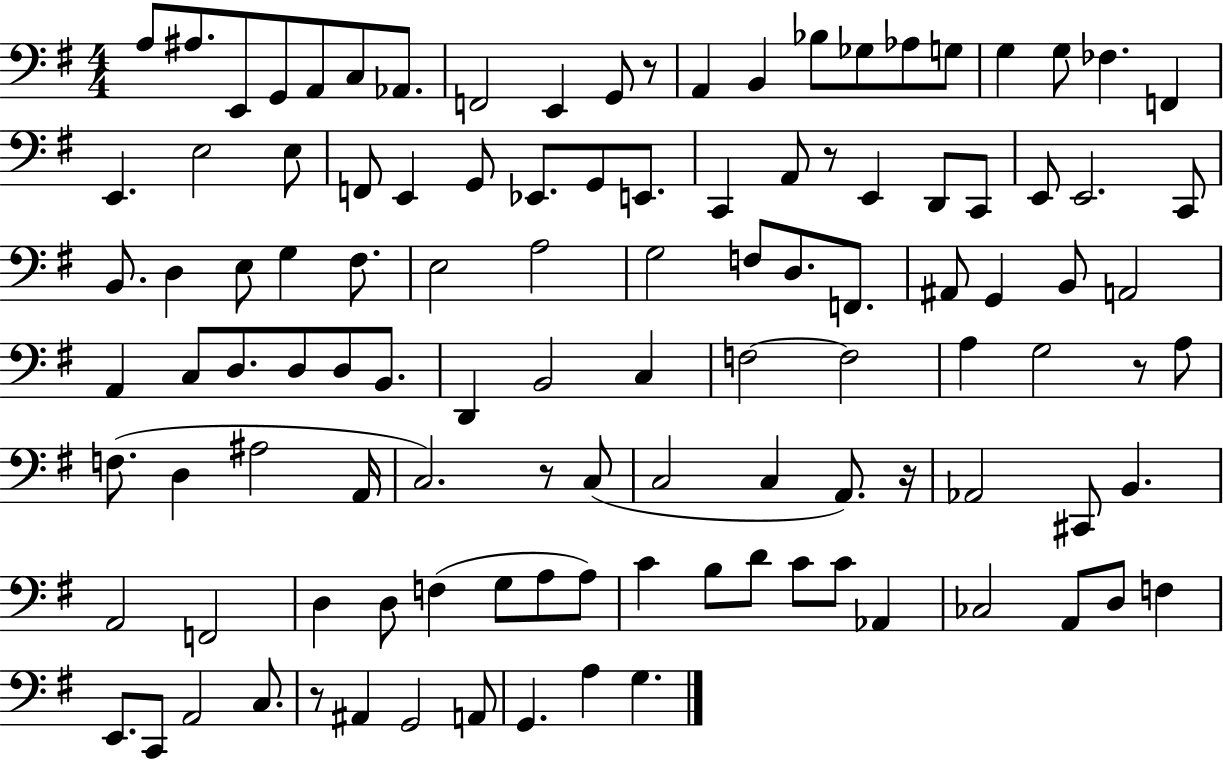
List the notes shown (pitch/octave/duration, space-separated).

A3/e A#3/e. E2/e G2/e A2/e C3/e Ab2/e. F2/h E2/q G2/e R/e A2/q B2/q Bb3/e Gb3/e Ab3/e G3/e G3/q G3/e Fb3/q. F2/q E2/q. E3/h E3/e F2/e E2/q G2/e Eb2/e. G2/e E2/e. C2/q A2/e R/e E2/q D2/e C2/e E2/e E2/h. C2/e B2/e. D3/q E3/e G3/q F#3/e. E3/h A3/h G3/h F3/e D3/e. F2/e. A#2/e G2/q B2/e A2/h A2/q C3/e D3/e. D3/e D3/e B2/e. D2/q B2/h C3/q F3/h F3/h A3/q G3/h R/e A3/e F3/e. D3/q A#3/h A2/s C3/h. R/e C3/e C3/h C3/q A2/e. R/s Ab2/h C#2/e B2/q. A2/h F2/h D3/q D3/e F3/q G3/e A3/e A3/e C4/q B3/e D4/e C4/e C4/e Ab2/q Cb3/h A2/e D3/e F3/q E2/e. C2/e A2/h C3/e. R/e A#2/q G2/h A2/e G2/q. A3/q G3/q.